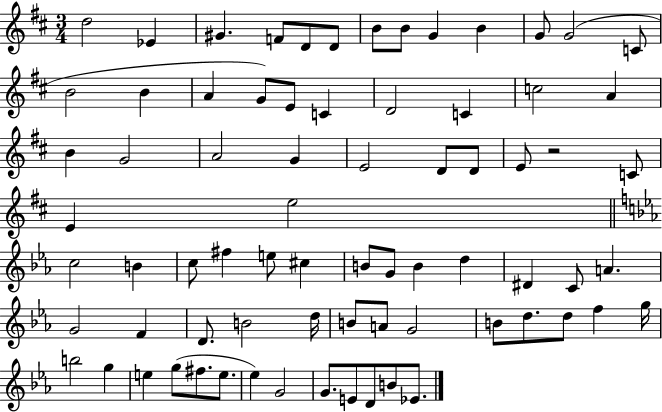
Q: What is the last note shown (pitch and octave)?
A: Eb4